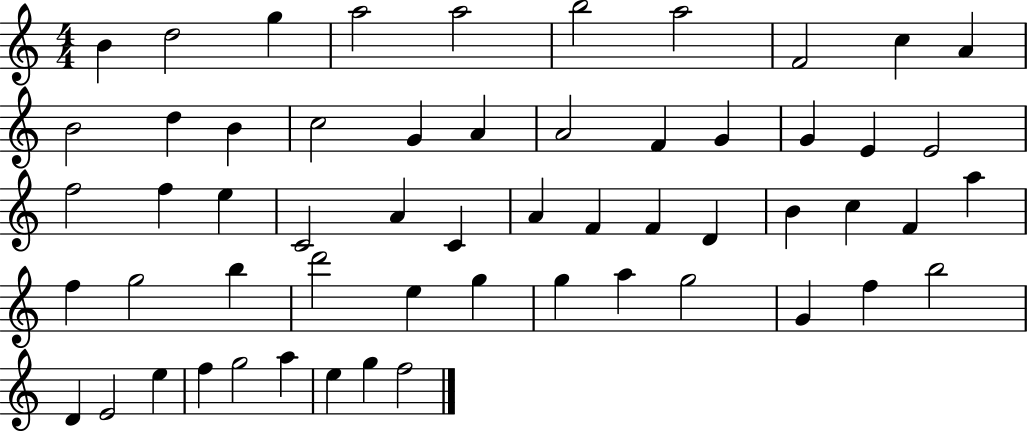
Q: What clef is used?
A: treble